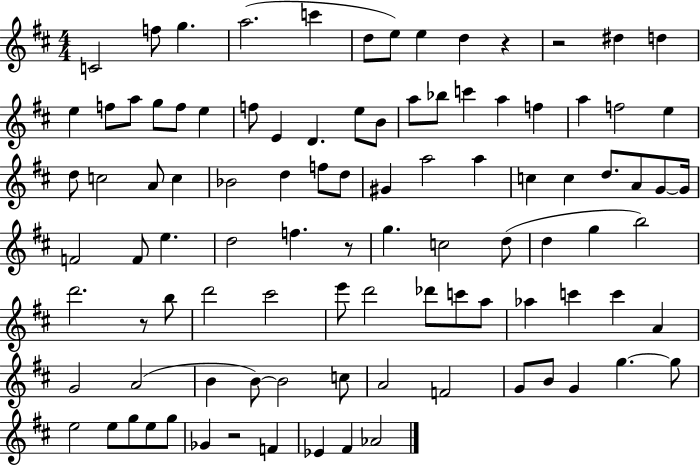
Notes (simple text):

C4/h F5/e G5/q. A5/h. C6/q D5/e E5/e E5/q D5/q R/q R/h D#5/q D5/q E5/q F5/e A5/e G5/e F5/e E5/q F5/e E4/q D4/q. E5/e B4/e A5/e Bb5/e C6/q A5/q F5/q A5/q F5/h E5/q D5/e C5/h A4/e C5/q Bb4/h D5/q F5/e D5/e G#4/q A5/h A5/q C5/q C5/q D5/e. A4/e G4/e G4/s F4/h F4/e E5/q. D5/h F5/q. R/e G5/q. C5/h D5/e D5/q G5/q B5/h D6/h. R/e B5/e D6/h C#6/h E6/e D6/h Db6/e C6/e A5/e Ab5/q C6/q C6/q A4/q G4/h A4/h B4/q B4/e B4/h C5/e A4/h F4/h G4/e B4/e G4/q G5/q. G5/e E5/h E5/e G5/e E5/e G5/e Gb4/q R/h F4/q Eb4/q F#4/q Ab4/h